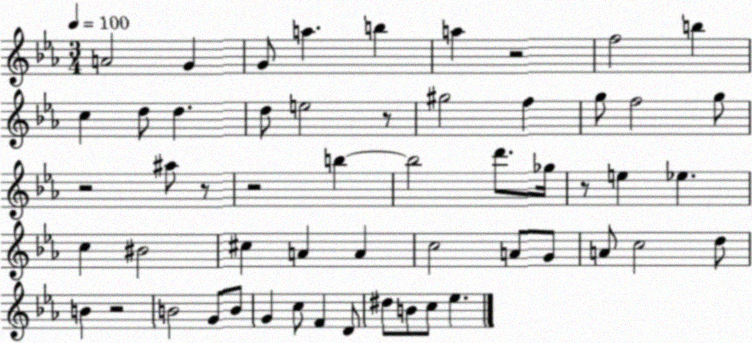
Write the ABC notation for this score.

X:1
T:
M:3/4
L:1/8
Q:1/4=100
K:Eb
=A4 G2 | G =a3 =b2 | =a2 z4 | f4 =b2 |
c2 d d3 | d =e4 z | ^g4 f2 | g f4 g |
z4 ^a z | z4 =b2- | =b4 d'3/2 _g/2 | z =e2 _e3 |
c2 ^B4 | ^c2 =A2 =A2 | c4 =A G | =A c4 d |
=B2 z4 | =B4 G =B | G2 c F2 D | ^d =B c e3 |]